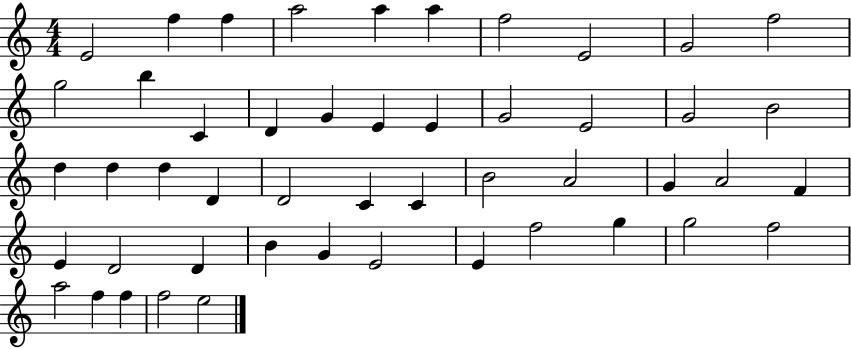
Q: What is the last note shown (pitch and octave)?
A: E5